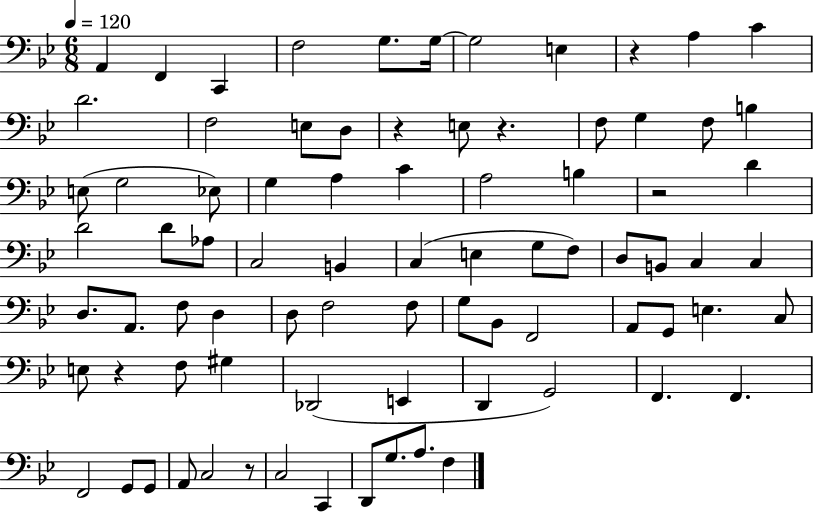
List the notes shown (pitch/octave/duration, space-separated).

A2/q F2/q C2/q F3/h G3/e. G3/s G3/h E3/q R/q A3/q C4/q D4/h. F3/h E3/e D3/e R/q E3/e R/q. F3/e G3/q F3/e B3/q E3/e G3/h Eb3/e G3/q A3/q C4/q A3/h B3/q R/h D4/q D4/h D4/e Ab3/e C3/h B2/q C3/q E3/q G3/e F3/e D3/e B2/e C3/q C3/q D3/e. A2/e. F3/e D3/q D3/e F3/h F3/e G3/e Bb2/e F2/h A2/e G2/e E3/q. C3/e E3/e R/q F3/e G#3/q Db2/h E2/q D2/q G2/h F2/q. F2/q. F2/h G2/e G2/e A2/e C3/h R/e C3/h C2/q D2/e G3/e. A3/e. F3/q